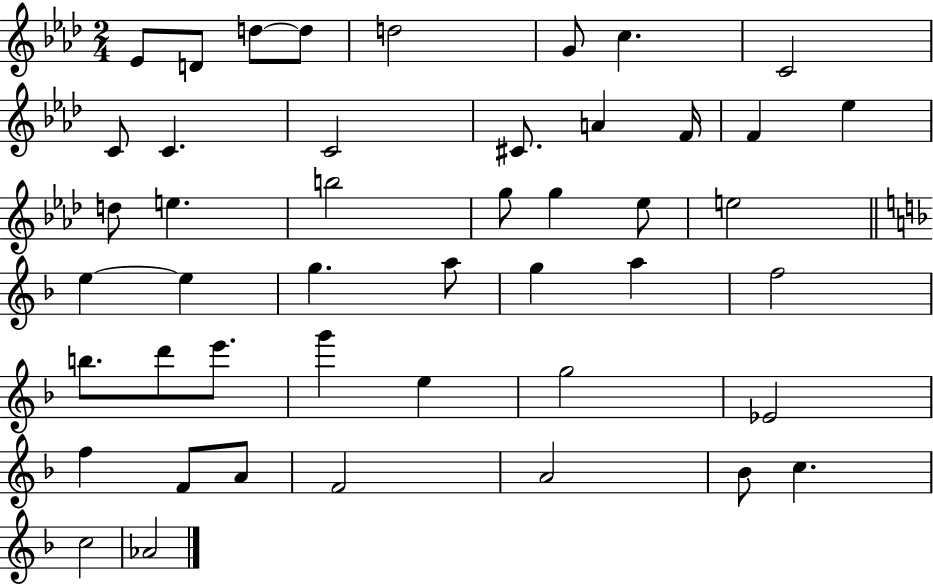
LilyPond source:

{
  \clef treble
  \numericTimeSignature
  \time 2/4
  \key aes \major
  ees'8 d'8 d''8~ d''8 | d''2 | g'8 c''4. | c'2 | \break c'8 c'4. | c'2 | cis'8. a'4 f'16 | f'4 ees''4 | \break d''8 e''4. | b''2 | g''8 g''4 ees''8 | e''2 | \break \bar "||" \break \key f \major e''4~ e''4 | g''4. a''8 | g''4 a''4 | f''2 | \break b''8. d'''8 e'''8. | g'''4 e''4 | g''2 | ees'2 | \break f''4 f'8 a'8 | f'2 | a'2 | bes'8 c''4. | \break c''2 | aes'2 | \bar "|."
}